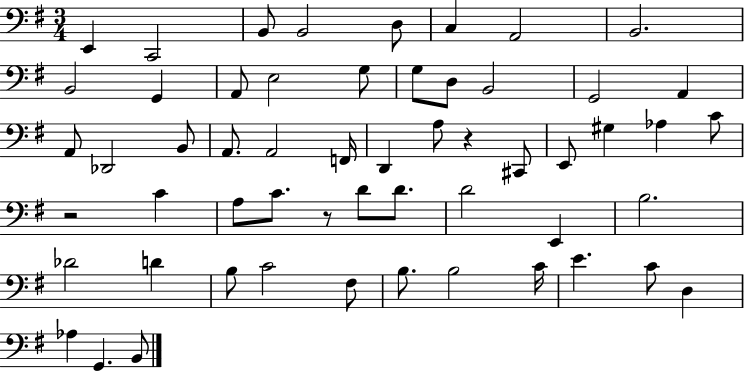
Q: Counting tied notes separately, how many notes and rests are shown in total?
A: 56